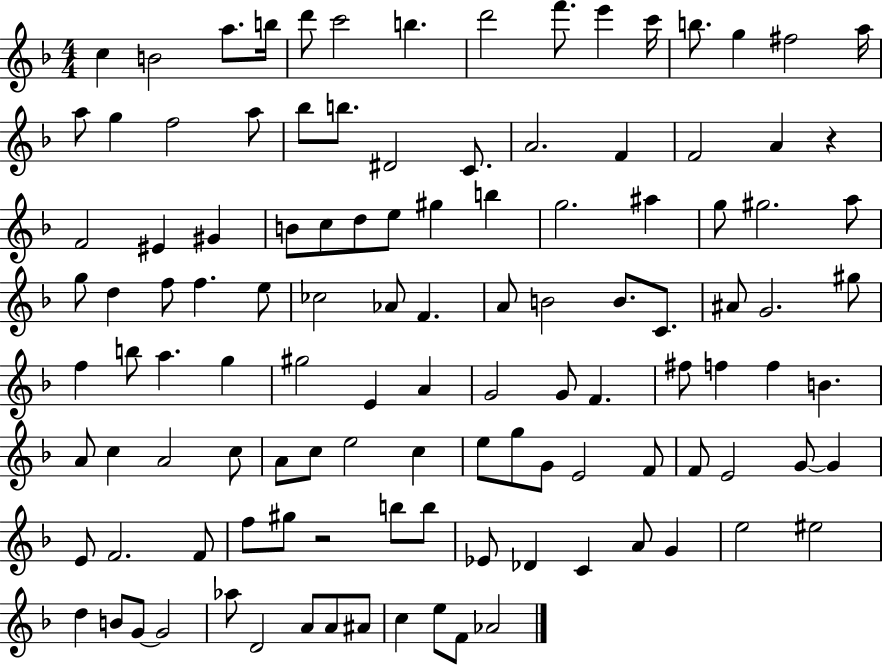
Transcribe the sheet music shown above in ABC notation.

X:1
T:
M:4/4
L:1/8
K:F
c2 =B4 a3/2 =b/2 | d' c'4 =b3 | d'4 f'3/2 e'2 c'/2 | =b3/2 g2 ^f4 a/2 |
a g2 f4 a | b =b3/2 ^D4 C3/2 | A6 F2 | F4 A2 z2 |
F4 ^E2 ^G2 | =B c d e ^g2 =b2 | g6 ^a2 | g ^g6 a |
g d2 f f3 e | _c4 _A F3 | A =B4 =B3/2 C3/2 | ^A G6 ^g |
f2 =b a3 g2 | ^g4 E2 A2 | G4 G F3 | ^f =f2 =f2 =B3 |
A c2 A4 c | A c e4 c2 | e g G E4 F | F E4 G- G2 |
E F6 F | f ^g z4 =b =b | _E _D2 C2 A G2 | e4 ^e4 |
d2 =B G- G4 | _a D4 =A =A ^A | c2 e F _A4 |]